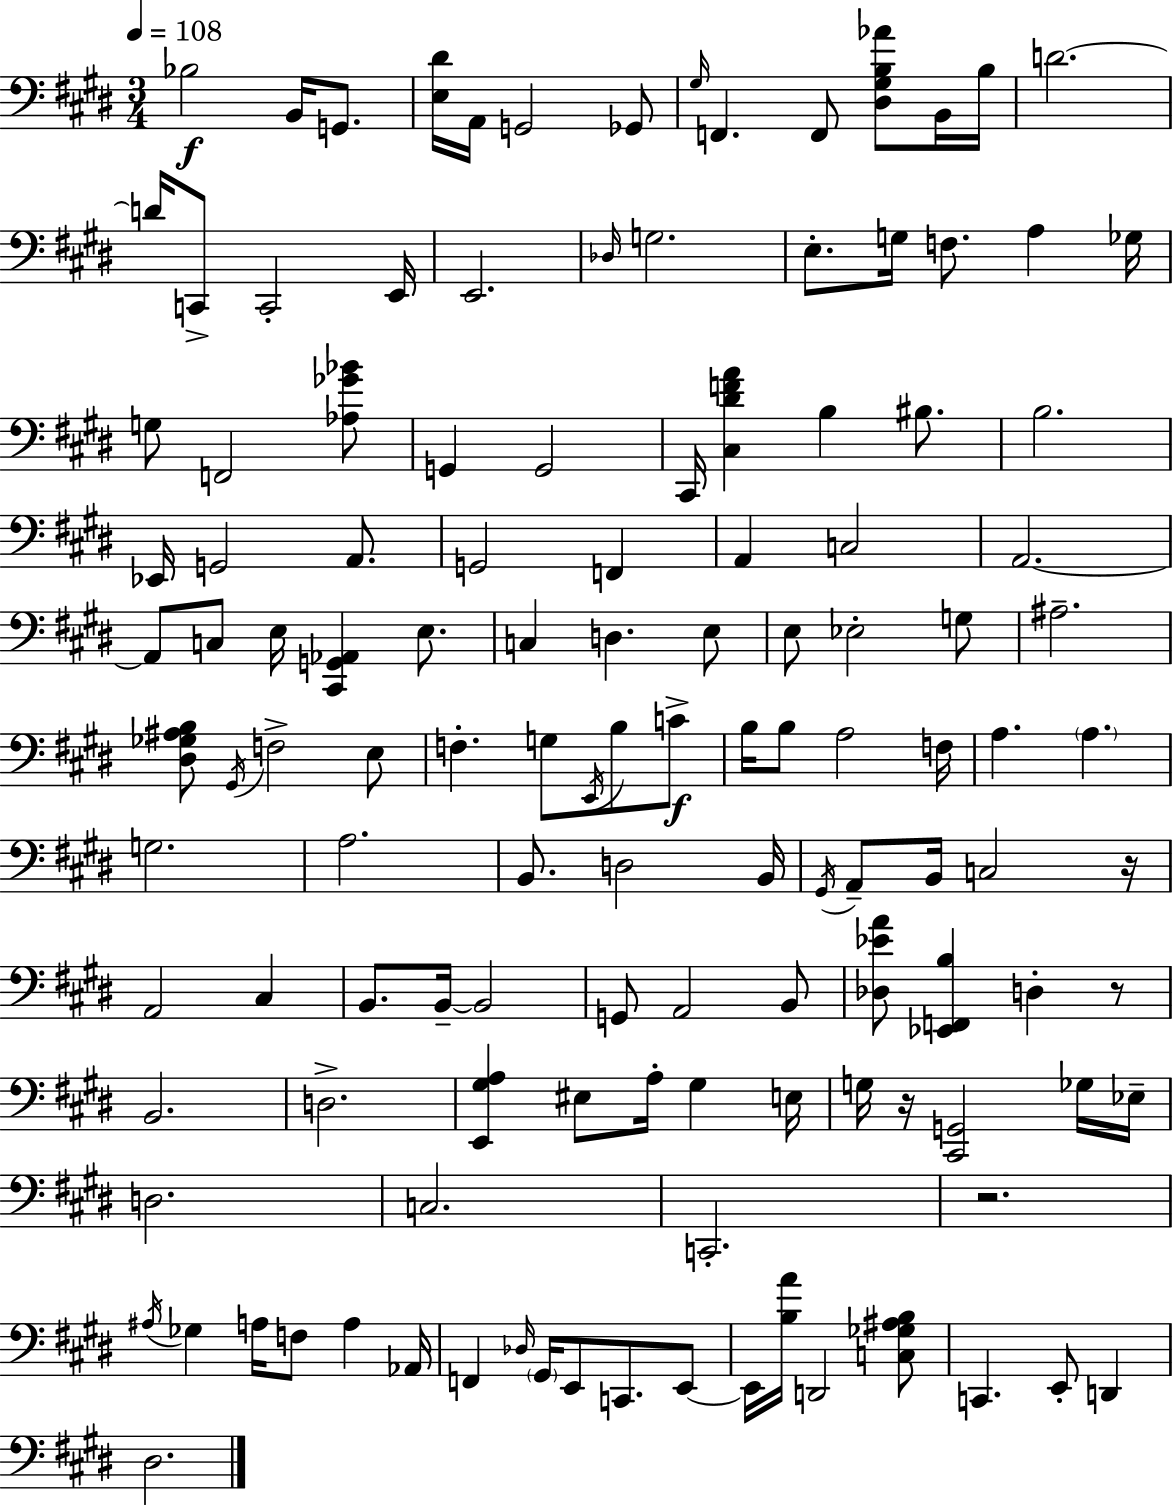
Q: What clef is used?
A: bass